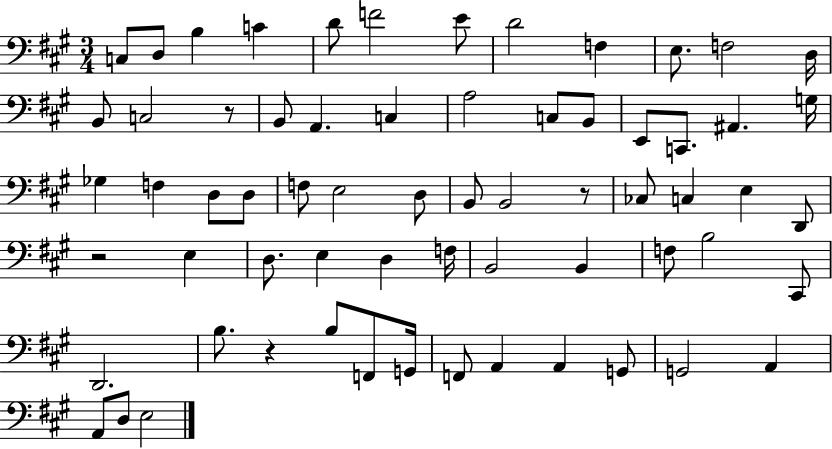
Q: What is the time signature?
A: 3/4